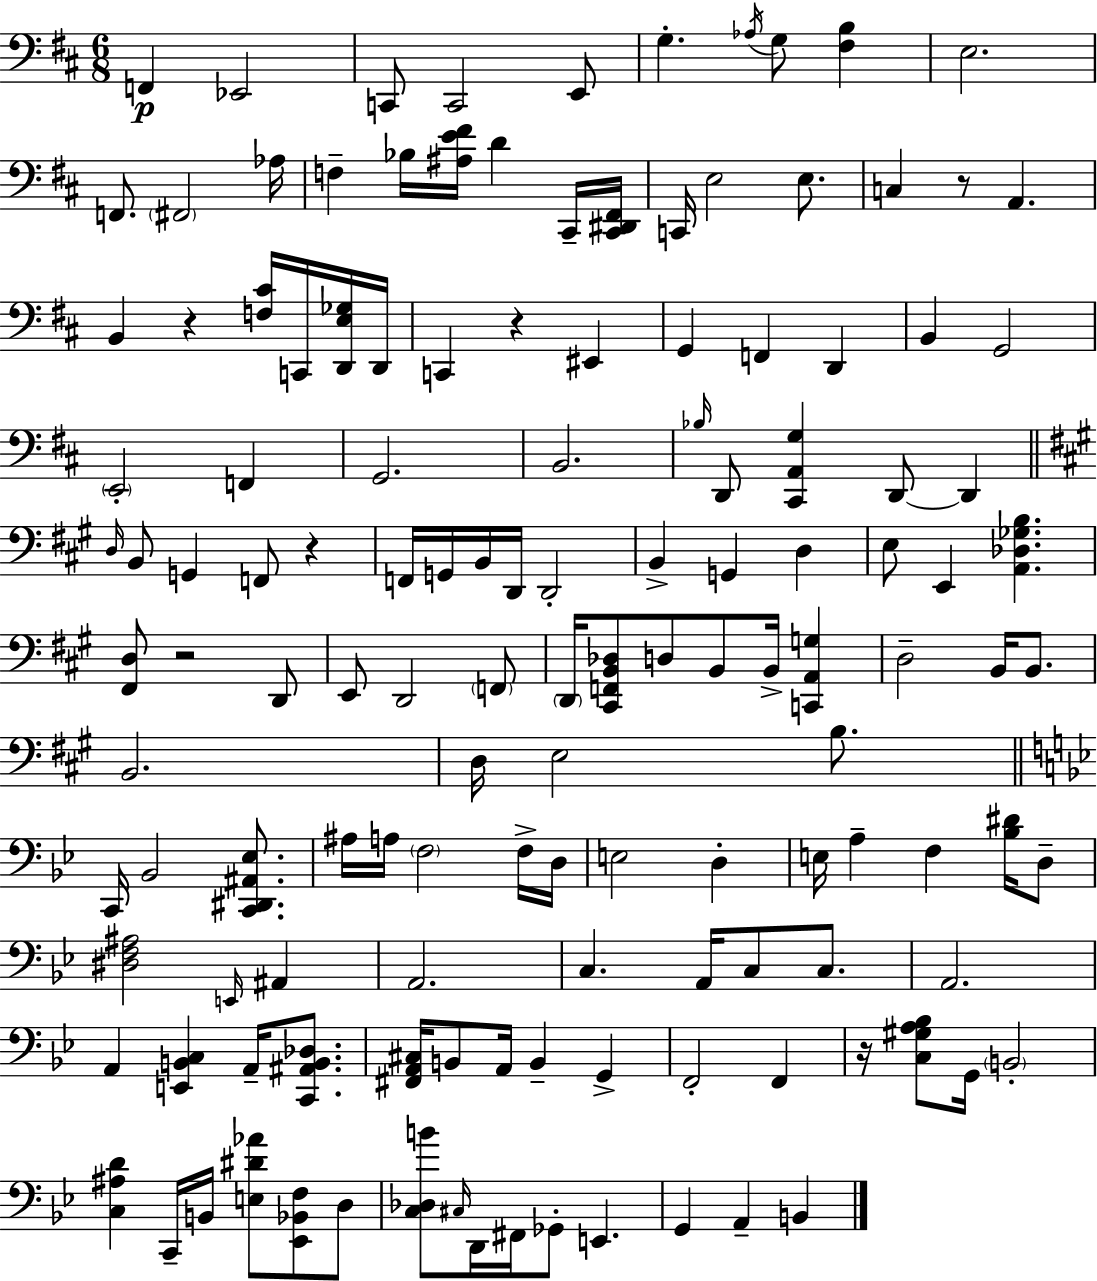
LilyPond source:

{
  \clef bass
  \numericTimeSignature
  \time 6/8
  \key d \major
  f,4\p ees,2 | c,8 c,2 e,8 | g4.-. \acciaccatura { aes16 } g8 <fis b>4 | e2. | \break f,8. \parenthesize fis,2 aes16 | f4-- bes16 <ais e' fis'>16 d'4 cis,16-- <cis, dis, fis,>16 | c,16 e2 e8. | c4 r8 a,4. | \break b,4 r4 <f cis'>16 c,16 <d, e ges>16 d,16 | c,4 r4 eis,4 | g,4 f,4 d,4 | b,4 g,2 | \break \parenthesize e,2-. f,4 | g,2. | b,2. | \grace { bes16 } d,8 <cis, a, g>4 d,8~ d,4 | \break \bar "||" \break \key a \major \grace { d16 } b,8 g,4 f,8 r4 | f,16 g,16 b,16 d,16 d,2-. | b,4-> g,4 d4 | e8 e,4 <a, des ges b>4. | \break <fis, d>8 r2 d,8 | e,8 d,2 \parenthesize f,8 | \parenthesize d,16 <cis, f, b, des>8 d8 b,8 b,16-> <c, a, g>4 | d2-- b,16 b,8. | \break b,2. | d16 e2 b8. | \bar "||" \break \key g \minor c,16 bes,2 <c, dis, ais, ees>8. | ais16 a16 \parenthesize f2 f16-> d16 | e2 d4-. | e16 a4-- f4 <bes dis'>16 d8-- | \break <dis f ais>2 \grace { e,16 } ais,4 | a,2. | c4. a,16 c8 c8. | a,2. | \break a,4 <e, b, c>4 a,16-- <c, ais, b, des>8. | <fis, a, cis>16 b,8 a,16 b,4-- g,4-> | f,2-. f,4 | r16 <c gis a bes>8 g,16 \parenthesize b,2-. | \break <c ais d'>4 c,16-- b,16 <e dis' aes'>8 <ees, bes, f>8 d8 | <c des b'>8 \grace { cis16 } d,16 fis,16 ges,8-. e,4. | g,4 a,4-- b,4 | \bar "|."
}